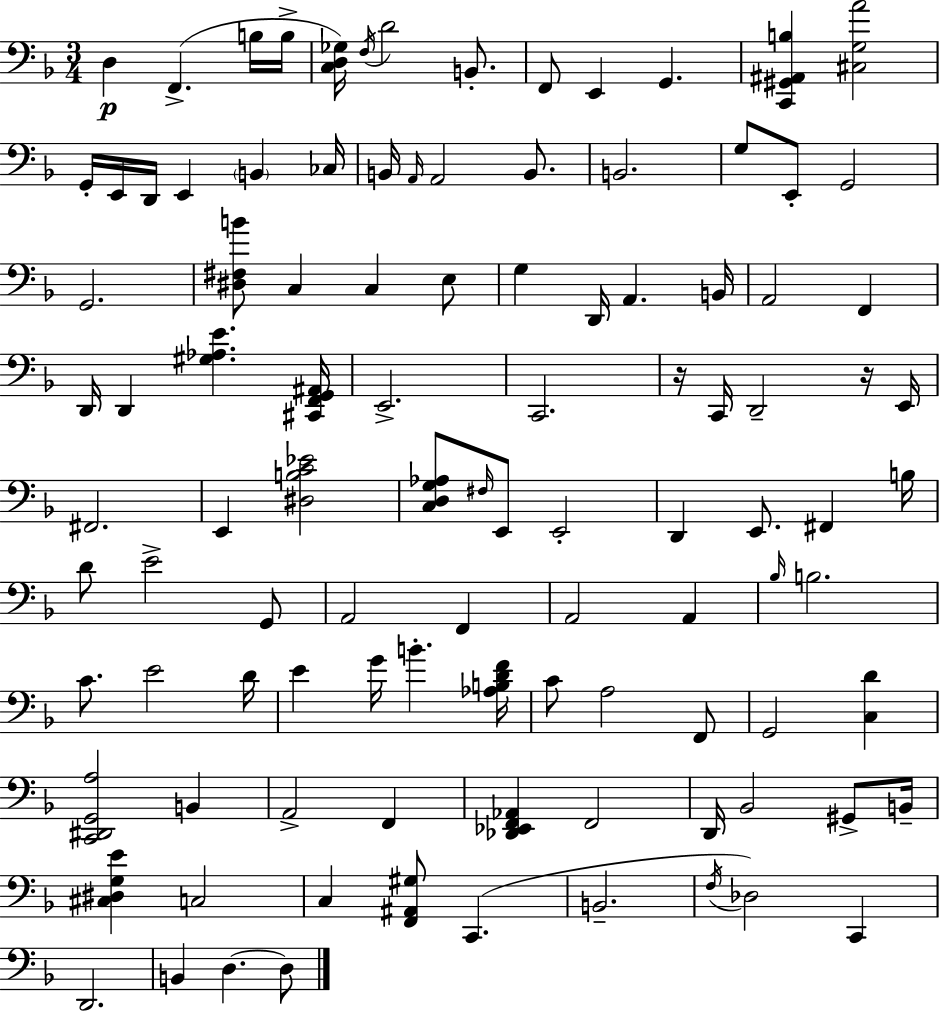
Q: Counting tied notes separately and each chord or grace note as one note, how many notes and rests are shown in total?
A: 104